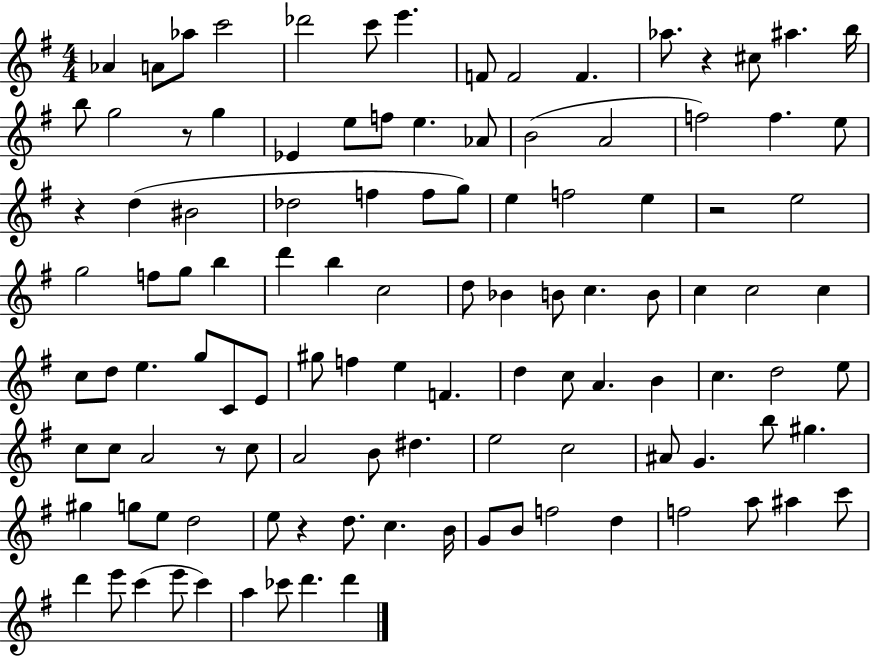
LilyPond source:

{
  \clef treble
  \numericTimeSignature
  \time 4/4
  \key g \major
  aes'4 a'8 aes''8 c'''2 | des'''2 c'''8 e'''4. | f'8 f'2 f'4. | aes''8. r4 cis''8 ais''4. b''16 | \break b''8 g''2 r8 g''4 | ees'4 e''8 f''8 e''4. aes'8 | b'2( a'2 | f''2) f''4. e''8 | \break r4 d''4( bis'2 | des''2 f''4 f''8 g''8) | e''4 f''2 e''4 | r2 e''2 | \break g''2 f''8 g''8 b''4 | d'''4 b''4 c''2 | d''8 bes'4 b'8 c''4. b'8 | c''4 c''2 c''4 | \break c''8 d''8 e''4. g''8 c'8 e'8 | gis''8 f''4 e''4 f'4. | d''4 c''8 a'4. b'4 | c''4. d''2 e''8 | \break c''8 c''8 a'2 r8 c''8 | a'2 b'8 dis''4. | e''2 c''2 | ais'8 g'4. b''8 gis''4. | \break gis''4 g''8 e''8 d''2 | e''8 r4 d''8. c''4. b'16 | g'8 b'8 f''2 d''4 | f''2 a''8 ais''4 c'''8 | \break d'''4 e'''8 c'''4( e'''8 c'''4) | a''4 ces'''8 d'''4. d'''4 | \bar "|."
}